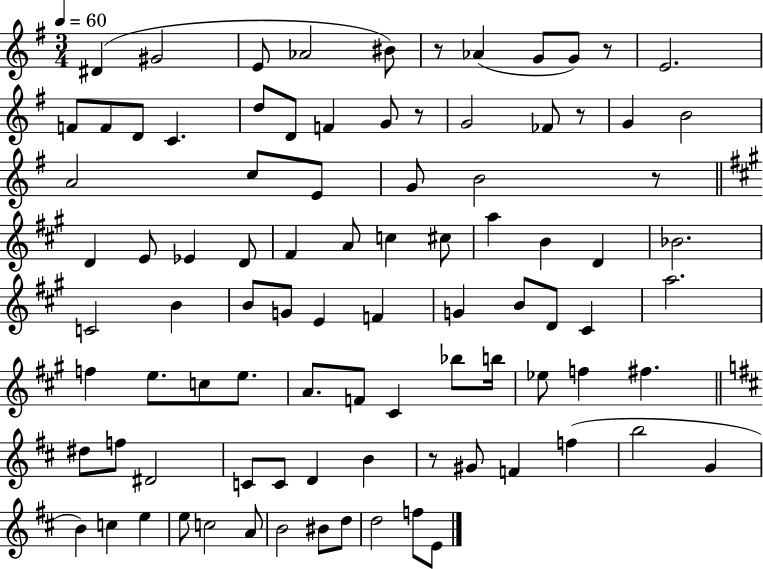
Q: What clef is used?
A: treble